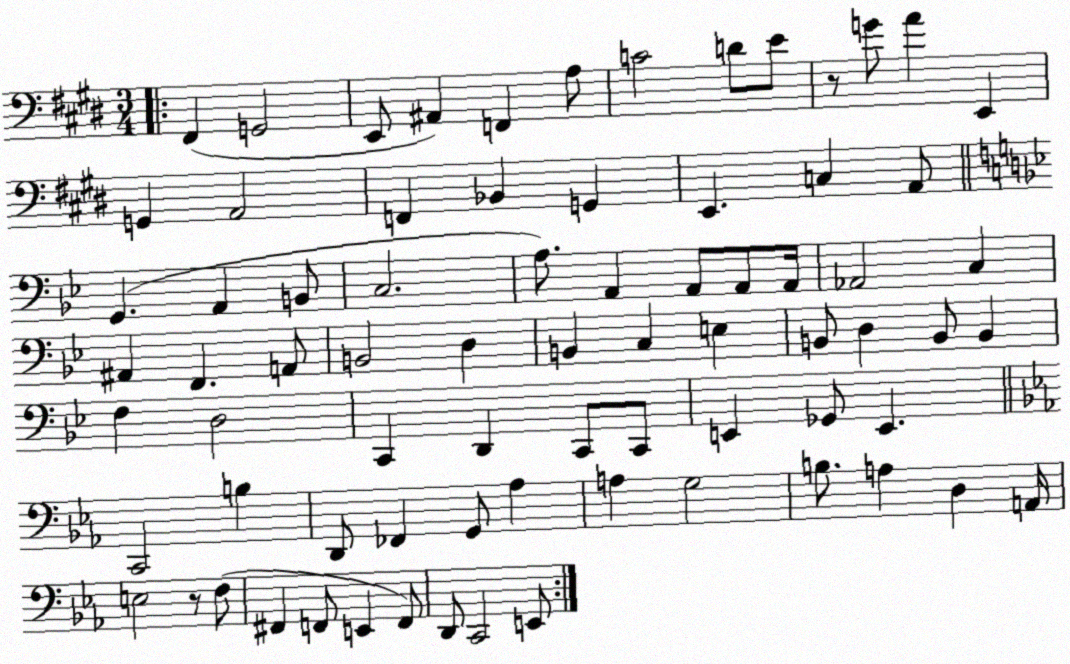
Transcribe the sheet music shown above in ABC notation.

X:1
T:
M:3/4
L:1/8
K:E clef=bass
|: (F,,2 =G,,4 | E,, ^A,,2) =F,,2 =A, | =C4 =D E | z =G A2 E,,2 |
=G,,2 A,,4 | =F,,2 _B,,2 =G,,2 | E,,3 =C,2 A,, ||
K:Bb clef=bass
(G,,3 A,,2 =B,, | C,6 | A,3/2) A,,2 A,, A,, A,,/2 | _A,,4 C,2 |
^A,,2 F,,3 =A,, | =B,,4 D,2 | =B,,2 C,2 =E,2 | =B,, D,2 =B,, =B,,2 |
F,2 D,4 | C,,2 D,,2 C,, C,, | =E,,2 _G,, =E,,3 ||
K:Eb clef=bass
C,,4 =B,2 | D,, _F,,2 G,, A,2 | =A,2 G,4 | =B,3/2 =A,2 D,2 =A,,/2 |
=E,4 z (F, | ^F,,2 =F,, =E,,2 =F,,) | D,, C,,4 =E,, :|